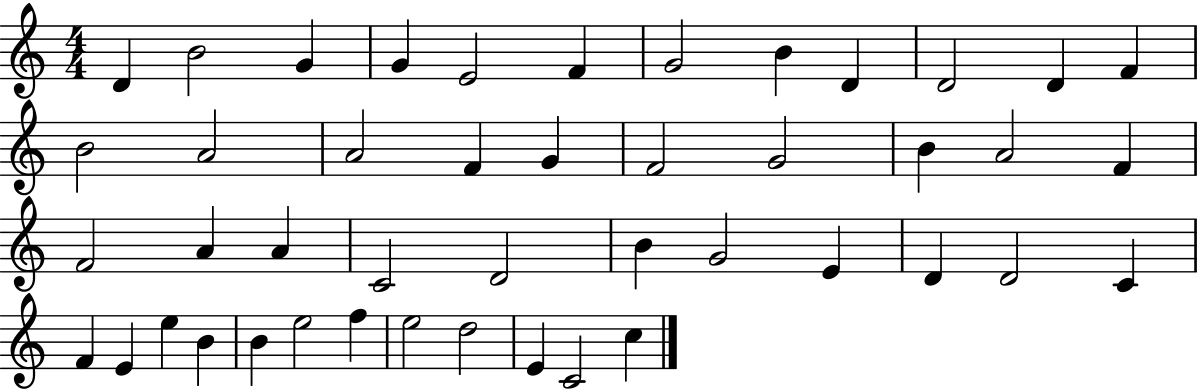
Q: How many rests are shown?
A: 0